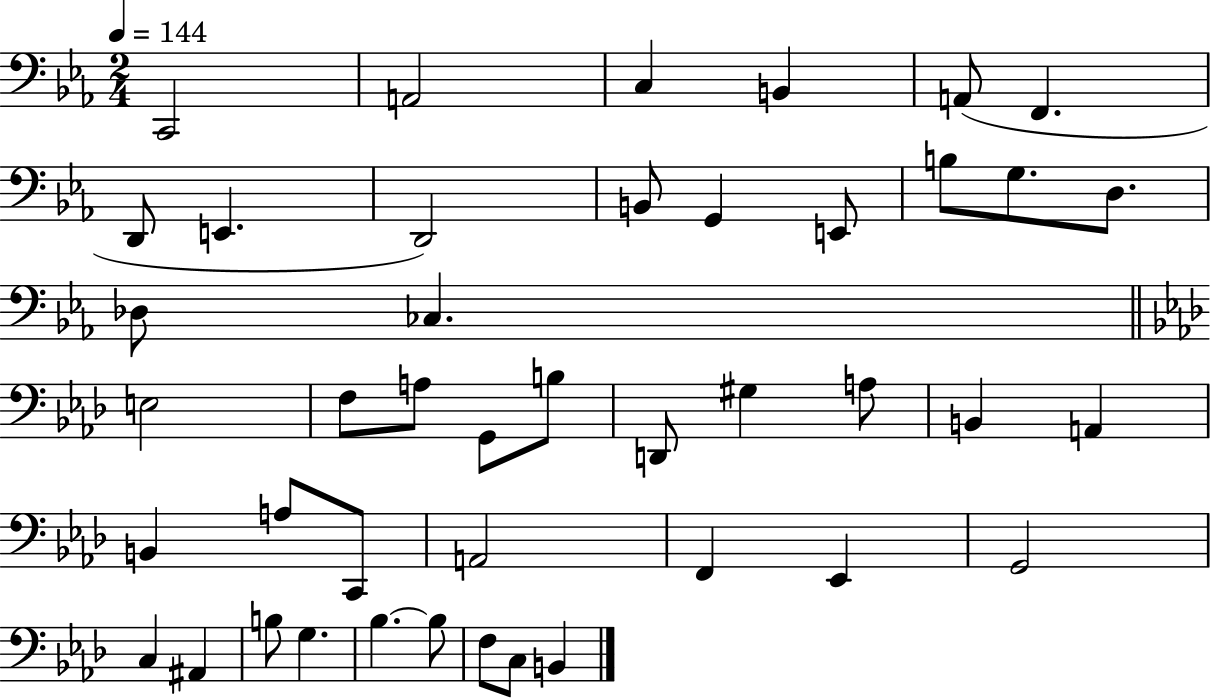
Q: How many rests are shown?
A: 0